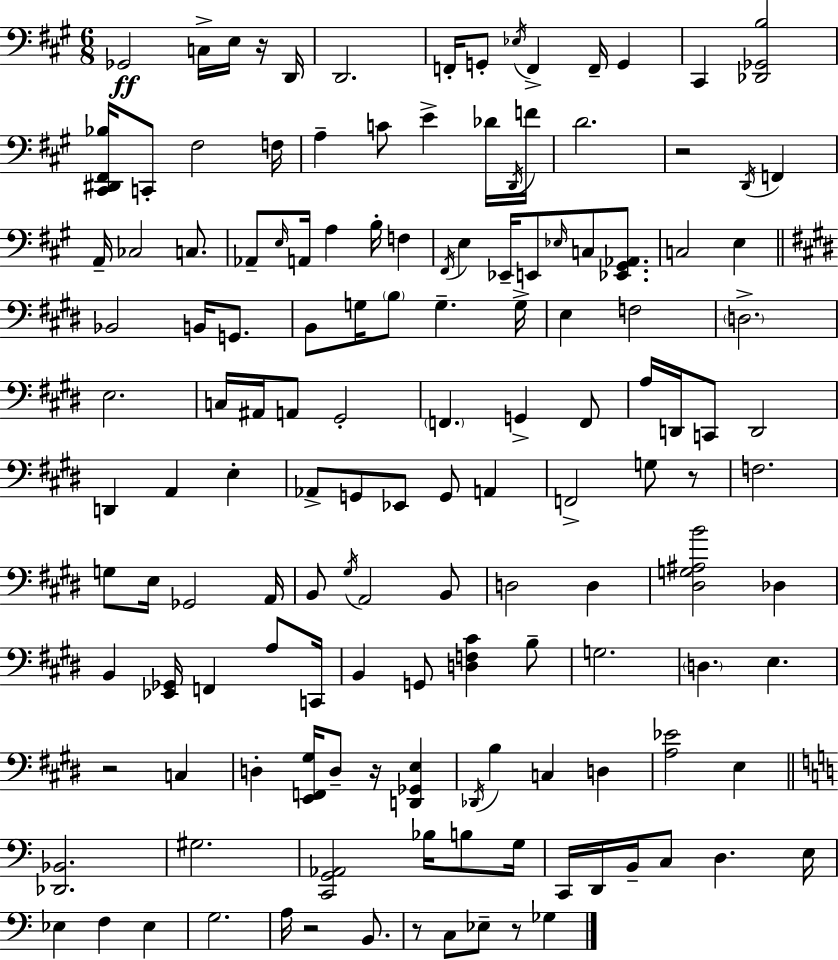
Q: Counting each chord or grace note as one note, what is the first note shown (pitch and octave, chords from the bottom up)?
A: Gb2